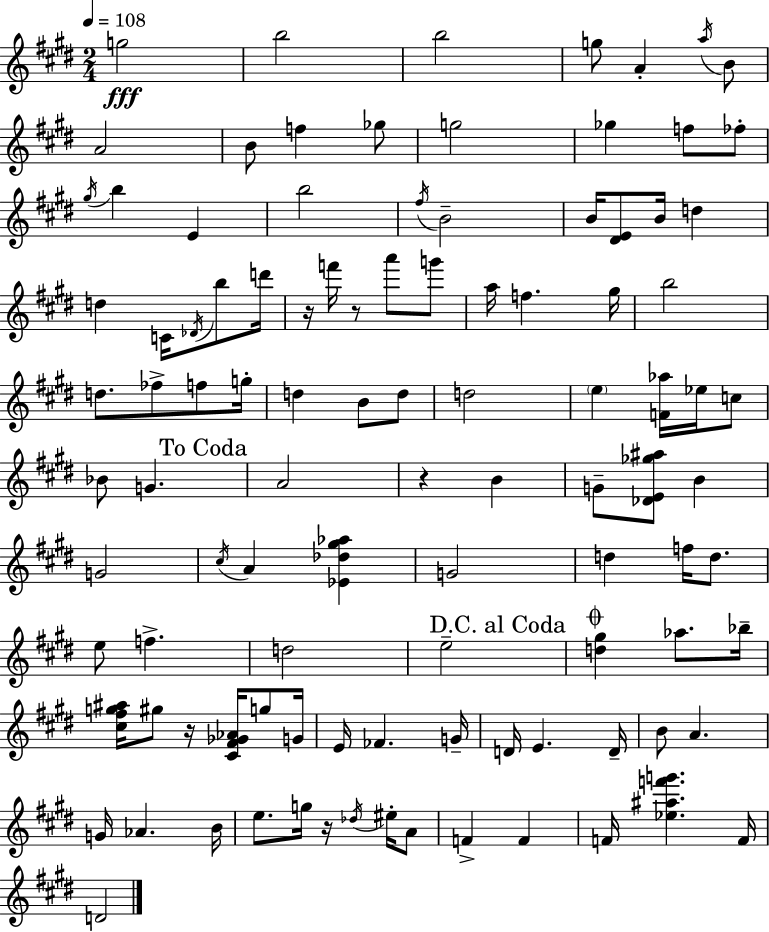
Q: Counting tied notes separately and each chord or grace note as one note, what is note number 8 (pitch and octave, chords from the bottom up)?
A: A4